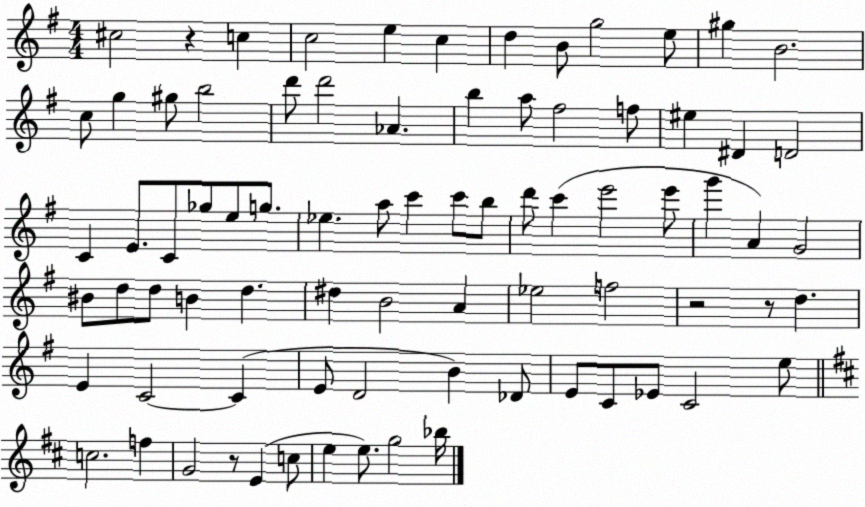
X:1
T:
M:4/4
L:1/8
K:G
^c4 z2 =c2 | c4 e2 c2 | d2 B g4 e | ^g2 B6 |
c g2 ^g b4 | d' d'4 _A3 | b2 a f4 =f | ^e2 ^D2 =D4 |
C2 E3/2 C _g e =g3/2 | _e3 a c'2 c' b | d' (c'2 e'4 e' | g'2 A2) G4 |
^B d d =B2 d3 | ^d2 B4 A2 | _e4 =f4 | z4 z d3 |
E2 C4- (C2 | E D4 B2) _D | E C _E C4 =e ||
K:D
=c6 =f2 | G4 z (E2 =c | e2 e3/2) g4 _b/2 |]